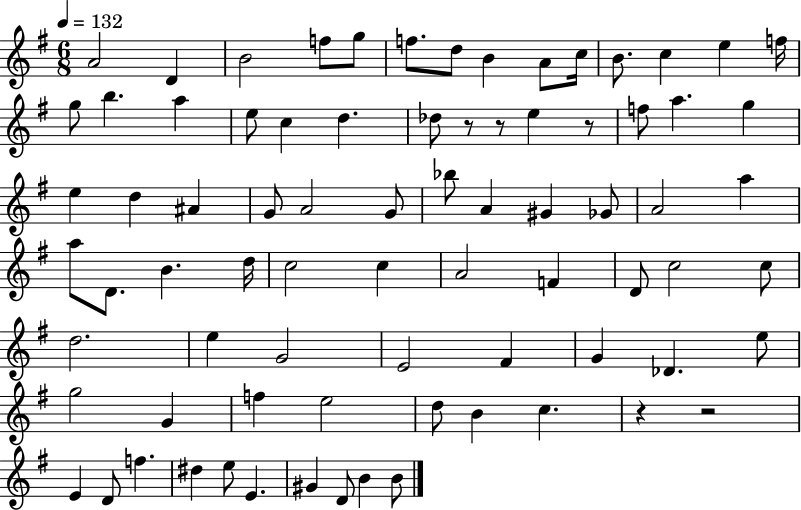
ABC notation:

X:1
T:
M:6/8
L:1/8
Q:1/4=132
K:G
A4 D2 | B4 =f g | =f3/2 d B2 A c/2 | B3/2 c2 e2 =f/2 |
g b3 a2 | e c2 d3 | _d z z e2 z | =f a3 g2 |
e2 d2 ^A2 | G A4 G | _b A2 ^G2 _G | A4 a2 |
a D3/2 B3 d/2 | c4 c2 | A4 =F2 | D c4 c |
d6 | e2 G4 | E4 F2 | G2 _D3 e |
g4 G2 | =f2 e4 | d B2 c3 | z2 z4 |
E2 D =f3 | ^d2 e E3 | ^G2 D B2 B |]